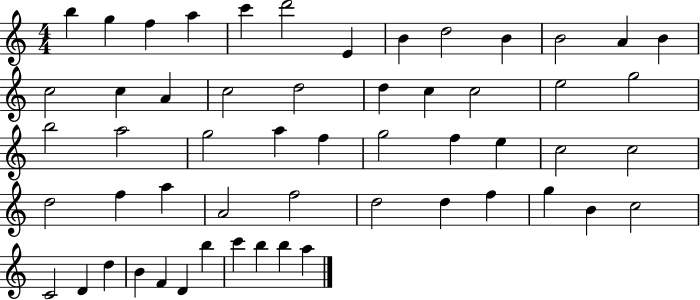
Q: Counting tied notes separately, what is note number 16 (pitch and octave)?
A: A4